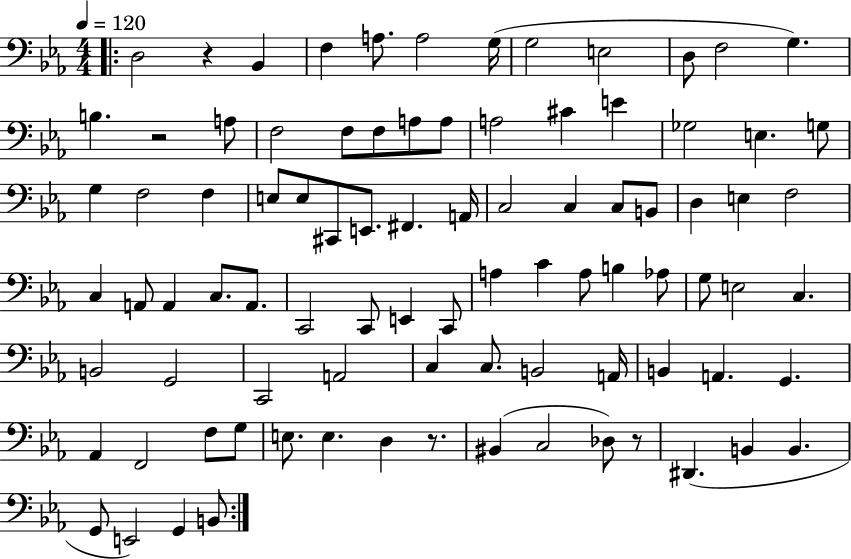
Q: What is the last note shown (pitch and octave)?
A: B2